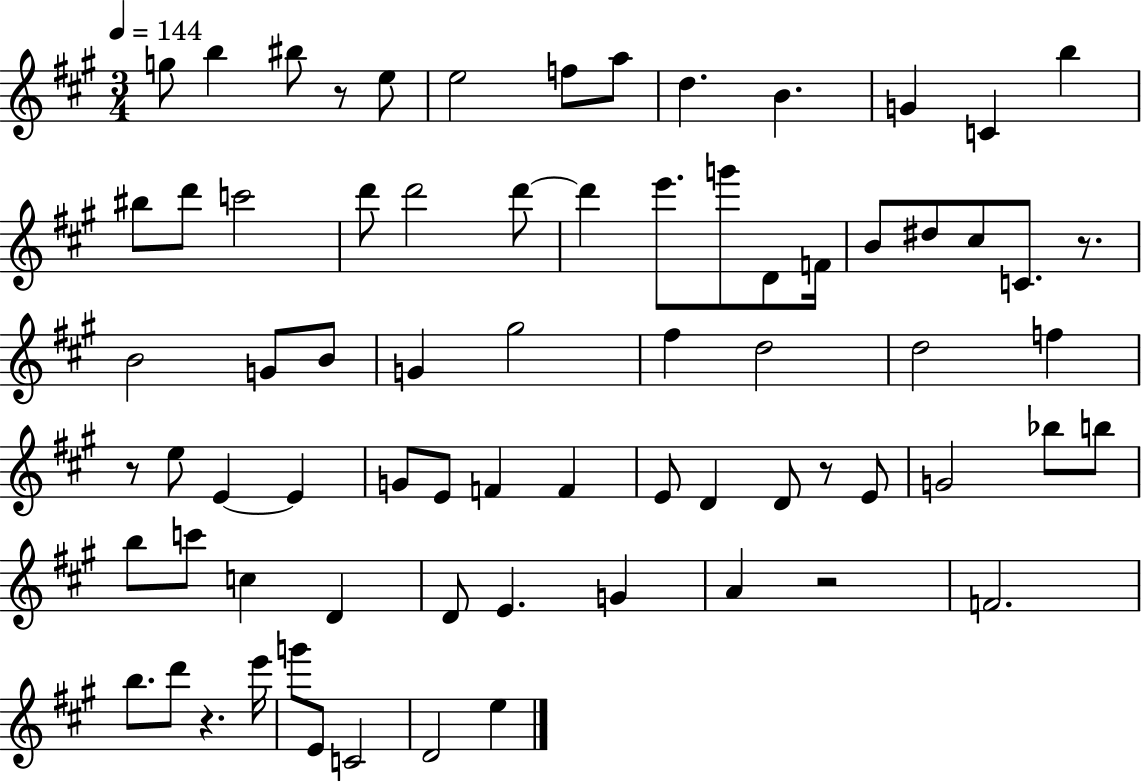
G5/e B5/q B#5/e R/e E5/e E5/h F5/e A5/e D5/q. B4/q. G4/q C4/q B5/q B#5/e D6/e C6/h D6/e D6/h D6/e D6/q E6/e. G6/e D4/e F4/s B4/e D#5/e C#5/e C4/e. R/e. B4/h G4/e B4/e G4/q G#5/h F#5/q D5/h D5/h F5/q R/e E5/e E4/q E4/q G4/e E4/e F4/q F4/q E4/e D4/q D4/e R/e E4/e G4/h Bb5/e B5/e B5/e C6/e C5/q D4/q D4/e E4/q. G4/q A4/q R/h F4/h. B5/e. D6/e R/q. E6/s G6/e E4/e C4/h D4/h E5/q